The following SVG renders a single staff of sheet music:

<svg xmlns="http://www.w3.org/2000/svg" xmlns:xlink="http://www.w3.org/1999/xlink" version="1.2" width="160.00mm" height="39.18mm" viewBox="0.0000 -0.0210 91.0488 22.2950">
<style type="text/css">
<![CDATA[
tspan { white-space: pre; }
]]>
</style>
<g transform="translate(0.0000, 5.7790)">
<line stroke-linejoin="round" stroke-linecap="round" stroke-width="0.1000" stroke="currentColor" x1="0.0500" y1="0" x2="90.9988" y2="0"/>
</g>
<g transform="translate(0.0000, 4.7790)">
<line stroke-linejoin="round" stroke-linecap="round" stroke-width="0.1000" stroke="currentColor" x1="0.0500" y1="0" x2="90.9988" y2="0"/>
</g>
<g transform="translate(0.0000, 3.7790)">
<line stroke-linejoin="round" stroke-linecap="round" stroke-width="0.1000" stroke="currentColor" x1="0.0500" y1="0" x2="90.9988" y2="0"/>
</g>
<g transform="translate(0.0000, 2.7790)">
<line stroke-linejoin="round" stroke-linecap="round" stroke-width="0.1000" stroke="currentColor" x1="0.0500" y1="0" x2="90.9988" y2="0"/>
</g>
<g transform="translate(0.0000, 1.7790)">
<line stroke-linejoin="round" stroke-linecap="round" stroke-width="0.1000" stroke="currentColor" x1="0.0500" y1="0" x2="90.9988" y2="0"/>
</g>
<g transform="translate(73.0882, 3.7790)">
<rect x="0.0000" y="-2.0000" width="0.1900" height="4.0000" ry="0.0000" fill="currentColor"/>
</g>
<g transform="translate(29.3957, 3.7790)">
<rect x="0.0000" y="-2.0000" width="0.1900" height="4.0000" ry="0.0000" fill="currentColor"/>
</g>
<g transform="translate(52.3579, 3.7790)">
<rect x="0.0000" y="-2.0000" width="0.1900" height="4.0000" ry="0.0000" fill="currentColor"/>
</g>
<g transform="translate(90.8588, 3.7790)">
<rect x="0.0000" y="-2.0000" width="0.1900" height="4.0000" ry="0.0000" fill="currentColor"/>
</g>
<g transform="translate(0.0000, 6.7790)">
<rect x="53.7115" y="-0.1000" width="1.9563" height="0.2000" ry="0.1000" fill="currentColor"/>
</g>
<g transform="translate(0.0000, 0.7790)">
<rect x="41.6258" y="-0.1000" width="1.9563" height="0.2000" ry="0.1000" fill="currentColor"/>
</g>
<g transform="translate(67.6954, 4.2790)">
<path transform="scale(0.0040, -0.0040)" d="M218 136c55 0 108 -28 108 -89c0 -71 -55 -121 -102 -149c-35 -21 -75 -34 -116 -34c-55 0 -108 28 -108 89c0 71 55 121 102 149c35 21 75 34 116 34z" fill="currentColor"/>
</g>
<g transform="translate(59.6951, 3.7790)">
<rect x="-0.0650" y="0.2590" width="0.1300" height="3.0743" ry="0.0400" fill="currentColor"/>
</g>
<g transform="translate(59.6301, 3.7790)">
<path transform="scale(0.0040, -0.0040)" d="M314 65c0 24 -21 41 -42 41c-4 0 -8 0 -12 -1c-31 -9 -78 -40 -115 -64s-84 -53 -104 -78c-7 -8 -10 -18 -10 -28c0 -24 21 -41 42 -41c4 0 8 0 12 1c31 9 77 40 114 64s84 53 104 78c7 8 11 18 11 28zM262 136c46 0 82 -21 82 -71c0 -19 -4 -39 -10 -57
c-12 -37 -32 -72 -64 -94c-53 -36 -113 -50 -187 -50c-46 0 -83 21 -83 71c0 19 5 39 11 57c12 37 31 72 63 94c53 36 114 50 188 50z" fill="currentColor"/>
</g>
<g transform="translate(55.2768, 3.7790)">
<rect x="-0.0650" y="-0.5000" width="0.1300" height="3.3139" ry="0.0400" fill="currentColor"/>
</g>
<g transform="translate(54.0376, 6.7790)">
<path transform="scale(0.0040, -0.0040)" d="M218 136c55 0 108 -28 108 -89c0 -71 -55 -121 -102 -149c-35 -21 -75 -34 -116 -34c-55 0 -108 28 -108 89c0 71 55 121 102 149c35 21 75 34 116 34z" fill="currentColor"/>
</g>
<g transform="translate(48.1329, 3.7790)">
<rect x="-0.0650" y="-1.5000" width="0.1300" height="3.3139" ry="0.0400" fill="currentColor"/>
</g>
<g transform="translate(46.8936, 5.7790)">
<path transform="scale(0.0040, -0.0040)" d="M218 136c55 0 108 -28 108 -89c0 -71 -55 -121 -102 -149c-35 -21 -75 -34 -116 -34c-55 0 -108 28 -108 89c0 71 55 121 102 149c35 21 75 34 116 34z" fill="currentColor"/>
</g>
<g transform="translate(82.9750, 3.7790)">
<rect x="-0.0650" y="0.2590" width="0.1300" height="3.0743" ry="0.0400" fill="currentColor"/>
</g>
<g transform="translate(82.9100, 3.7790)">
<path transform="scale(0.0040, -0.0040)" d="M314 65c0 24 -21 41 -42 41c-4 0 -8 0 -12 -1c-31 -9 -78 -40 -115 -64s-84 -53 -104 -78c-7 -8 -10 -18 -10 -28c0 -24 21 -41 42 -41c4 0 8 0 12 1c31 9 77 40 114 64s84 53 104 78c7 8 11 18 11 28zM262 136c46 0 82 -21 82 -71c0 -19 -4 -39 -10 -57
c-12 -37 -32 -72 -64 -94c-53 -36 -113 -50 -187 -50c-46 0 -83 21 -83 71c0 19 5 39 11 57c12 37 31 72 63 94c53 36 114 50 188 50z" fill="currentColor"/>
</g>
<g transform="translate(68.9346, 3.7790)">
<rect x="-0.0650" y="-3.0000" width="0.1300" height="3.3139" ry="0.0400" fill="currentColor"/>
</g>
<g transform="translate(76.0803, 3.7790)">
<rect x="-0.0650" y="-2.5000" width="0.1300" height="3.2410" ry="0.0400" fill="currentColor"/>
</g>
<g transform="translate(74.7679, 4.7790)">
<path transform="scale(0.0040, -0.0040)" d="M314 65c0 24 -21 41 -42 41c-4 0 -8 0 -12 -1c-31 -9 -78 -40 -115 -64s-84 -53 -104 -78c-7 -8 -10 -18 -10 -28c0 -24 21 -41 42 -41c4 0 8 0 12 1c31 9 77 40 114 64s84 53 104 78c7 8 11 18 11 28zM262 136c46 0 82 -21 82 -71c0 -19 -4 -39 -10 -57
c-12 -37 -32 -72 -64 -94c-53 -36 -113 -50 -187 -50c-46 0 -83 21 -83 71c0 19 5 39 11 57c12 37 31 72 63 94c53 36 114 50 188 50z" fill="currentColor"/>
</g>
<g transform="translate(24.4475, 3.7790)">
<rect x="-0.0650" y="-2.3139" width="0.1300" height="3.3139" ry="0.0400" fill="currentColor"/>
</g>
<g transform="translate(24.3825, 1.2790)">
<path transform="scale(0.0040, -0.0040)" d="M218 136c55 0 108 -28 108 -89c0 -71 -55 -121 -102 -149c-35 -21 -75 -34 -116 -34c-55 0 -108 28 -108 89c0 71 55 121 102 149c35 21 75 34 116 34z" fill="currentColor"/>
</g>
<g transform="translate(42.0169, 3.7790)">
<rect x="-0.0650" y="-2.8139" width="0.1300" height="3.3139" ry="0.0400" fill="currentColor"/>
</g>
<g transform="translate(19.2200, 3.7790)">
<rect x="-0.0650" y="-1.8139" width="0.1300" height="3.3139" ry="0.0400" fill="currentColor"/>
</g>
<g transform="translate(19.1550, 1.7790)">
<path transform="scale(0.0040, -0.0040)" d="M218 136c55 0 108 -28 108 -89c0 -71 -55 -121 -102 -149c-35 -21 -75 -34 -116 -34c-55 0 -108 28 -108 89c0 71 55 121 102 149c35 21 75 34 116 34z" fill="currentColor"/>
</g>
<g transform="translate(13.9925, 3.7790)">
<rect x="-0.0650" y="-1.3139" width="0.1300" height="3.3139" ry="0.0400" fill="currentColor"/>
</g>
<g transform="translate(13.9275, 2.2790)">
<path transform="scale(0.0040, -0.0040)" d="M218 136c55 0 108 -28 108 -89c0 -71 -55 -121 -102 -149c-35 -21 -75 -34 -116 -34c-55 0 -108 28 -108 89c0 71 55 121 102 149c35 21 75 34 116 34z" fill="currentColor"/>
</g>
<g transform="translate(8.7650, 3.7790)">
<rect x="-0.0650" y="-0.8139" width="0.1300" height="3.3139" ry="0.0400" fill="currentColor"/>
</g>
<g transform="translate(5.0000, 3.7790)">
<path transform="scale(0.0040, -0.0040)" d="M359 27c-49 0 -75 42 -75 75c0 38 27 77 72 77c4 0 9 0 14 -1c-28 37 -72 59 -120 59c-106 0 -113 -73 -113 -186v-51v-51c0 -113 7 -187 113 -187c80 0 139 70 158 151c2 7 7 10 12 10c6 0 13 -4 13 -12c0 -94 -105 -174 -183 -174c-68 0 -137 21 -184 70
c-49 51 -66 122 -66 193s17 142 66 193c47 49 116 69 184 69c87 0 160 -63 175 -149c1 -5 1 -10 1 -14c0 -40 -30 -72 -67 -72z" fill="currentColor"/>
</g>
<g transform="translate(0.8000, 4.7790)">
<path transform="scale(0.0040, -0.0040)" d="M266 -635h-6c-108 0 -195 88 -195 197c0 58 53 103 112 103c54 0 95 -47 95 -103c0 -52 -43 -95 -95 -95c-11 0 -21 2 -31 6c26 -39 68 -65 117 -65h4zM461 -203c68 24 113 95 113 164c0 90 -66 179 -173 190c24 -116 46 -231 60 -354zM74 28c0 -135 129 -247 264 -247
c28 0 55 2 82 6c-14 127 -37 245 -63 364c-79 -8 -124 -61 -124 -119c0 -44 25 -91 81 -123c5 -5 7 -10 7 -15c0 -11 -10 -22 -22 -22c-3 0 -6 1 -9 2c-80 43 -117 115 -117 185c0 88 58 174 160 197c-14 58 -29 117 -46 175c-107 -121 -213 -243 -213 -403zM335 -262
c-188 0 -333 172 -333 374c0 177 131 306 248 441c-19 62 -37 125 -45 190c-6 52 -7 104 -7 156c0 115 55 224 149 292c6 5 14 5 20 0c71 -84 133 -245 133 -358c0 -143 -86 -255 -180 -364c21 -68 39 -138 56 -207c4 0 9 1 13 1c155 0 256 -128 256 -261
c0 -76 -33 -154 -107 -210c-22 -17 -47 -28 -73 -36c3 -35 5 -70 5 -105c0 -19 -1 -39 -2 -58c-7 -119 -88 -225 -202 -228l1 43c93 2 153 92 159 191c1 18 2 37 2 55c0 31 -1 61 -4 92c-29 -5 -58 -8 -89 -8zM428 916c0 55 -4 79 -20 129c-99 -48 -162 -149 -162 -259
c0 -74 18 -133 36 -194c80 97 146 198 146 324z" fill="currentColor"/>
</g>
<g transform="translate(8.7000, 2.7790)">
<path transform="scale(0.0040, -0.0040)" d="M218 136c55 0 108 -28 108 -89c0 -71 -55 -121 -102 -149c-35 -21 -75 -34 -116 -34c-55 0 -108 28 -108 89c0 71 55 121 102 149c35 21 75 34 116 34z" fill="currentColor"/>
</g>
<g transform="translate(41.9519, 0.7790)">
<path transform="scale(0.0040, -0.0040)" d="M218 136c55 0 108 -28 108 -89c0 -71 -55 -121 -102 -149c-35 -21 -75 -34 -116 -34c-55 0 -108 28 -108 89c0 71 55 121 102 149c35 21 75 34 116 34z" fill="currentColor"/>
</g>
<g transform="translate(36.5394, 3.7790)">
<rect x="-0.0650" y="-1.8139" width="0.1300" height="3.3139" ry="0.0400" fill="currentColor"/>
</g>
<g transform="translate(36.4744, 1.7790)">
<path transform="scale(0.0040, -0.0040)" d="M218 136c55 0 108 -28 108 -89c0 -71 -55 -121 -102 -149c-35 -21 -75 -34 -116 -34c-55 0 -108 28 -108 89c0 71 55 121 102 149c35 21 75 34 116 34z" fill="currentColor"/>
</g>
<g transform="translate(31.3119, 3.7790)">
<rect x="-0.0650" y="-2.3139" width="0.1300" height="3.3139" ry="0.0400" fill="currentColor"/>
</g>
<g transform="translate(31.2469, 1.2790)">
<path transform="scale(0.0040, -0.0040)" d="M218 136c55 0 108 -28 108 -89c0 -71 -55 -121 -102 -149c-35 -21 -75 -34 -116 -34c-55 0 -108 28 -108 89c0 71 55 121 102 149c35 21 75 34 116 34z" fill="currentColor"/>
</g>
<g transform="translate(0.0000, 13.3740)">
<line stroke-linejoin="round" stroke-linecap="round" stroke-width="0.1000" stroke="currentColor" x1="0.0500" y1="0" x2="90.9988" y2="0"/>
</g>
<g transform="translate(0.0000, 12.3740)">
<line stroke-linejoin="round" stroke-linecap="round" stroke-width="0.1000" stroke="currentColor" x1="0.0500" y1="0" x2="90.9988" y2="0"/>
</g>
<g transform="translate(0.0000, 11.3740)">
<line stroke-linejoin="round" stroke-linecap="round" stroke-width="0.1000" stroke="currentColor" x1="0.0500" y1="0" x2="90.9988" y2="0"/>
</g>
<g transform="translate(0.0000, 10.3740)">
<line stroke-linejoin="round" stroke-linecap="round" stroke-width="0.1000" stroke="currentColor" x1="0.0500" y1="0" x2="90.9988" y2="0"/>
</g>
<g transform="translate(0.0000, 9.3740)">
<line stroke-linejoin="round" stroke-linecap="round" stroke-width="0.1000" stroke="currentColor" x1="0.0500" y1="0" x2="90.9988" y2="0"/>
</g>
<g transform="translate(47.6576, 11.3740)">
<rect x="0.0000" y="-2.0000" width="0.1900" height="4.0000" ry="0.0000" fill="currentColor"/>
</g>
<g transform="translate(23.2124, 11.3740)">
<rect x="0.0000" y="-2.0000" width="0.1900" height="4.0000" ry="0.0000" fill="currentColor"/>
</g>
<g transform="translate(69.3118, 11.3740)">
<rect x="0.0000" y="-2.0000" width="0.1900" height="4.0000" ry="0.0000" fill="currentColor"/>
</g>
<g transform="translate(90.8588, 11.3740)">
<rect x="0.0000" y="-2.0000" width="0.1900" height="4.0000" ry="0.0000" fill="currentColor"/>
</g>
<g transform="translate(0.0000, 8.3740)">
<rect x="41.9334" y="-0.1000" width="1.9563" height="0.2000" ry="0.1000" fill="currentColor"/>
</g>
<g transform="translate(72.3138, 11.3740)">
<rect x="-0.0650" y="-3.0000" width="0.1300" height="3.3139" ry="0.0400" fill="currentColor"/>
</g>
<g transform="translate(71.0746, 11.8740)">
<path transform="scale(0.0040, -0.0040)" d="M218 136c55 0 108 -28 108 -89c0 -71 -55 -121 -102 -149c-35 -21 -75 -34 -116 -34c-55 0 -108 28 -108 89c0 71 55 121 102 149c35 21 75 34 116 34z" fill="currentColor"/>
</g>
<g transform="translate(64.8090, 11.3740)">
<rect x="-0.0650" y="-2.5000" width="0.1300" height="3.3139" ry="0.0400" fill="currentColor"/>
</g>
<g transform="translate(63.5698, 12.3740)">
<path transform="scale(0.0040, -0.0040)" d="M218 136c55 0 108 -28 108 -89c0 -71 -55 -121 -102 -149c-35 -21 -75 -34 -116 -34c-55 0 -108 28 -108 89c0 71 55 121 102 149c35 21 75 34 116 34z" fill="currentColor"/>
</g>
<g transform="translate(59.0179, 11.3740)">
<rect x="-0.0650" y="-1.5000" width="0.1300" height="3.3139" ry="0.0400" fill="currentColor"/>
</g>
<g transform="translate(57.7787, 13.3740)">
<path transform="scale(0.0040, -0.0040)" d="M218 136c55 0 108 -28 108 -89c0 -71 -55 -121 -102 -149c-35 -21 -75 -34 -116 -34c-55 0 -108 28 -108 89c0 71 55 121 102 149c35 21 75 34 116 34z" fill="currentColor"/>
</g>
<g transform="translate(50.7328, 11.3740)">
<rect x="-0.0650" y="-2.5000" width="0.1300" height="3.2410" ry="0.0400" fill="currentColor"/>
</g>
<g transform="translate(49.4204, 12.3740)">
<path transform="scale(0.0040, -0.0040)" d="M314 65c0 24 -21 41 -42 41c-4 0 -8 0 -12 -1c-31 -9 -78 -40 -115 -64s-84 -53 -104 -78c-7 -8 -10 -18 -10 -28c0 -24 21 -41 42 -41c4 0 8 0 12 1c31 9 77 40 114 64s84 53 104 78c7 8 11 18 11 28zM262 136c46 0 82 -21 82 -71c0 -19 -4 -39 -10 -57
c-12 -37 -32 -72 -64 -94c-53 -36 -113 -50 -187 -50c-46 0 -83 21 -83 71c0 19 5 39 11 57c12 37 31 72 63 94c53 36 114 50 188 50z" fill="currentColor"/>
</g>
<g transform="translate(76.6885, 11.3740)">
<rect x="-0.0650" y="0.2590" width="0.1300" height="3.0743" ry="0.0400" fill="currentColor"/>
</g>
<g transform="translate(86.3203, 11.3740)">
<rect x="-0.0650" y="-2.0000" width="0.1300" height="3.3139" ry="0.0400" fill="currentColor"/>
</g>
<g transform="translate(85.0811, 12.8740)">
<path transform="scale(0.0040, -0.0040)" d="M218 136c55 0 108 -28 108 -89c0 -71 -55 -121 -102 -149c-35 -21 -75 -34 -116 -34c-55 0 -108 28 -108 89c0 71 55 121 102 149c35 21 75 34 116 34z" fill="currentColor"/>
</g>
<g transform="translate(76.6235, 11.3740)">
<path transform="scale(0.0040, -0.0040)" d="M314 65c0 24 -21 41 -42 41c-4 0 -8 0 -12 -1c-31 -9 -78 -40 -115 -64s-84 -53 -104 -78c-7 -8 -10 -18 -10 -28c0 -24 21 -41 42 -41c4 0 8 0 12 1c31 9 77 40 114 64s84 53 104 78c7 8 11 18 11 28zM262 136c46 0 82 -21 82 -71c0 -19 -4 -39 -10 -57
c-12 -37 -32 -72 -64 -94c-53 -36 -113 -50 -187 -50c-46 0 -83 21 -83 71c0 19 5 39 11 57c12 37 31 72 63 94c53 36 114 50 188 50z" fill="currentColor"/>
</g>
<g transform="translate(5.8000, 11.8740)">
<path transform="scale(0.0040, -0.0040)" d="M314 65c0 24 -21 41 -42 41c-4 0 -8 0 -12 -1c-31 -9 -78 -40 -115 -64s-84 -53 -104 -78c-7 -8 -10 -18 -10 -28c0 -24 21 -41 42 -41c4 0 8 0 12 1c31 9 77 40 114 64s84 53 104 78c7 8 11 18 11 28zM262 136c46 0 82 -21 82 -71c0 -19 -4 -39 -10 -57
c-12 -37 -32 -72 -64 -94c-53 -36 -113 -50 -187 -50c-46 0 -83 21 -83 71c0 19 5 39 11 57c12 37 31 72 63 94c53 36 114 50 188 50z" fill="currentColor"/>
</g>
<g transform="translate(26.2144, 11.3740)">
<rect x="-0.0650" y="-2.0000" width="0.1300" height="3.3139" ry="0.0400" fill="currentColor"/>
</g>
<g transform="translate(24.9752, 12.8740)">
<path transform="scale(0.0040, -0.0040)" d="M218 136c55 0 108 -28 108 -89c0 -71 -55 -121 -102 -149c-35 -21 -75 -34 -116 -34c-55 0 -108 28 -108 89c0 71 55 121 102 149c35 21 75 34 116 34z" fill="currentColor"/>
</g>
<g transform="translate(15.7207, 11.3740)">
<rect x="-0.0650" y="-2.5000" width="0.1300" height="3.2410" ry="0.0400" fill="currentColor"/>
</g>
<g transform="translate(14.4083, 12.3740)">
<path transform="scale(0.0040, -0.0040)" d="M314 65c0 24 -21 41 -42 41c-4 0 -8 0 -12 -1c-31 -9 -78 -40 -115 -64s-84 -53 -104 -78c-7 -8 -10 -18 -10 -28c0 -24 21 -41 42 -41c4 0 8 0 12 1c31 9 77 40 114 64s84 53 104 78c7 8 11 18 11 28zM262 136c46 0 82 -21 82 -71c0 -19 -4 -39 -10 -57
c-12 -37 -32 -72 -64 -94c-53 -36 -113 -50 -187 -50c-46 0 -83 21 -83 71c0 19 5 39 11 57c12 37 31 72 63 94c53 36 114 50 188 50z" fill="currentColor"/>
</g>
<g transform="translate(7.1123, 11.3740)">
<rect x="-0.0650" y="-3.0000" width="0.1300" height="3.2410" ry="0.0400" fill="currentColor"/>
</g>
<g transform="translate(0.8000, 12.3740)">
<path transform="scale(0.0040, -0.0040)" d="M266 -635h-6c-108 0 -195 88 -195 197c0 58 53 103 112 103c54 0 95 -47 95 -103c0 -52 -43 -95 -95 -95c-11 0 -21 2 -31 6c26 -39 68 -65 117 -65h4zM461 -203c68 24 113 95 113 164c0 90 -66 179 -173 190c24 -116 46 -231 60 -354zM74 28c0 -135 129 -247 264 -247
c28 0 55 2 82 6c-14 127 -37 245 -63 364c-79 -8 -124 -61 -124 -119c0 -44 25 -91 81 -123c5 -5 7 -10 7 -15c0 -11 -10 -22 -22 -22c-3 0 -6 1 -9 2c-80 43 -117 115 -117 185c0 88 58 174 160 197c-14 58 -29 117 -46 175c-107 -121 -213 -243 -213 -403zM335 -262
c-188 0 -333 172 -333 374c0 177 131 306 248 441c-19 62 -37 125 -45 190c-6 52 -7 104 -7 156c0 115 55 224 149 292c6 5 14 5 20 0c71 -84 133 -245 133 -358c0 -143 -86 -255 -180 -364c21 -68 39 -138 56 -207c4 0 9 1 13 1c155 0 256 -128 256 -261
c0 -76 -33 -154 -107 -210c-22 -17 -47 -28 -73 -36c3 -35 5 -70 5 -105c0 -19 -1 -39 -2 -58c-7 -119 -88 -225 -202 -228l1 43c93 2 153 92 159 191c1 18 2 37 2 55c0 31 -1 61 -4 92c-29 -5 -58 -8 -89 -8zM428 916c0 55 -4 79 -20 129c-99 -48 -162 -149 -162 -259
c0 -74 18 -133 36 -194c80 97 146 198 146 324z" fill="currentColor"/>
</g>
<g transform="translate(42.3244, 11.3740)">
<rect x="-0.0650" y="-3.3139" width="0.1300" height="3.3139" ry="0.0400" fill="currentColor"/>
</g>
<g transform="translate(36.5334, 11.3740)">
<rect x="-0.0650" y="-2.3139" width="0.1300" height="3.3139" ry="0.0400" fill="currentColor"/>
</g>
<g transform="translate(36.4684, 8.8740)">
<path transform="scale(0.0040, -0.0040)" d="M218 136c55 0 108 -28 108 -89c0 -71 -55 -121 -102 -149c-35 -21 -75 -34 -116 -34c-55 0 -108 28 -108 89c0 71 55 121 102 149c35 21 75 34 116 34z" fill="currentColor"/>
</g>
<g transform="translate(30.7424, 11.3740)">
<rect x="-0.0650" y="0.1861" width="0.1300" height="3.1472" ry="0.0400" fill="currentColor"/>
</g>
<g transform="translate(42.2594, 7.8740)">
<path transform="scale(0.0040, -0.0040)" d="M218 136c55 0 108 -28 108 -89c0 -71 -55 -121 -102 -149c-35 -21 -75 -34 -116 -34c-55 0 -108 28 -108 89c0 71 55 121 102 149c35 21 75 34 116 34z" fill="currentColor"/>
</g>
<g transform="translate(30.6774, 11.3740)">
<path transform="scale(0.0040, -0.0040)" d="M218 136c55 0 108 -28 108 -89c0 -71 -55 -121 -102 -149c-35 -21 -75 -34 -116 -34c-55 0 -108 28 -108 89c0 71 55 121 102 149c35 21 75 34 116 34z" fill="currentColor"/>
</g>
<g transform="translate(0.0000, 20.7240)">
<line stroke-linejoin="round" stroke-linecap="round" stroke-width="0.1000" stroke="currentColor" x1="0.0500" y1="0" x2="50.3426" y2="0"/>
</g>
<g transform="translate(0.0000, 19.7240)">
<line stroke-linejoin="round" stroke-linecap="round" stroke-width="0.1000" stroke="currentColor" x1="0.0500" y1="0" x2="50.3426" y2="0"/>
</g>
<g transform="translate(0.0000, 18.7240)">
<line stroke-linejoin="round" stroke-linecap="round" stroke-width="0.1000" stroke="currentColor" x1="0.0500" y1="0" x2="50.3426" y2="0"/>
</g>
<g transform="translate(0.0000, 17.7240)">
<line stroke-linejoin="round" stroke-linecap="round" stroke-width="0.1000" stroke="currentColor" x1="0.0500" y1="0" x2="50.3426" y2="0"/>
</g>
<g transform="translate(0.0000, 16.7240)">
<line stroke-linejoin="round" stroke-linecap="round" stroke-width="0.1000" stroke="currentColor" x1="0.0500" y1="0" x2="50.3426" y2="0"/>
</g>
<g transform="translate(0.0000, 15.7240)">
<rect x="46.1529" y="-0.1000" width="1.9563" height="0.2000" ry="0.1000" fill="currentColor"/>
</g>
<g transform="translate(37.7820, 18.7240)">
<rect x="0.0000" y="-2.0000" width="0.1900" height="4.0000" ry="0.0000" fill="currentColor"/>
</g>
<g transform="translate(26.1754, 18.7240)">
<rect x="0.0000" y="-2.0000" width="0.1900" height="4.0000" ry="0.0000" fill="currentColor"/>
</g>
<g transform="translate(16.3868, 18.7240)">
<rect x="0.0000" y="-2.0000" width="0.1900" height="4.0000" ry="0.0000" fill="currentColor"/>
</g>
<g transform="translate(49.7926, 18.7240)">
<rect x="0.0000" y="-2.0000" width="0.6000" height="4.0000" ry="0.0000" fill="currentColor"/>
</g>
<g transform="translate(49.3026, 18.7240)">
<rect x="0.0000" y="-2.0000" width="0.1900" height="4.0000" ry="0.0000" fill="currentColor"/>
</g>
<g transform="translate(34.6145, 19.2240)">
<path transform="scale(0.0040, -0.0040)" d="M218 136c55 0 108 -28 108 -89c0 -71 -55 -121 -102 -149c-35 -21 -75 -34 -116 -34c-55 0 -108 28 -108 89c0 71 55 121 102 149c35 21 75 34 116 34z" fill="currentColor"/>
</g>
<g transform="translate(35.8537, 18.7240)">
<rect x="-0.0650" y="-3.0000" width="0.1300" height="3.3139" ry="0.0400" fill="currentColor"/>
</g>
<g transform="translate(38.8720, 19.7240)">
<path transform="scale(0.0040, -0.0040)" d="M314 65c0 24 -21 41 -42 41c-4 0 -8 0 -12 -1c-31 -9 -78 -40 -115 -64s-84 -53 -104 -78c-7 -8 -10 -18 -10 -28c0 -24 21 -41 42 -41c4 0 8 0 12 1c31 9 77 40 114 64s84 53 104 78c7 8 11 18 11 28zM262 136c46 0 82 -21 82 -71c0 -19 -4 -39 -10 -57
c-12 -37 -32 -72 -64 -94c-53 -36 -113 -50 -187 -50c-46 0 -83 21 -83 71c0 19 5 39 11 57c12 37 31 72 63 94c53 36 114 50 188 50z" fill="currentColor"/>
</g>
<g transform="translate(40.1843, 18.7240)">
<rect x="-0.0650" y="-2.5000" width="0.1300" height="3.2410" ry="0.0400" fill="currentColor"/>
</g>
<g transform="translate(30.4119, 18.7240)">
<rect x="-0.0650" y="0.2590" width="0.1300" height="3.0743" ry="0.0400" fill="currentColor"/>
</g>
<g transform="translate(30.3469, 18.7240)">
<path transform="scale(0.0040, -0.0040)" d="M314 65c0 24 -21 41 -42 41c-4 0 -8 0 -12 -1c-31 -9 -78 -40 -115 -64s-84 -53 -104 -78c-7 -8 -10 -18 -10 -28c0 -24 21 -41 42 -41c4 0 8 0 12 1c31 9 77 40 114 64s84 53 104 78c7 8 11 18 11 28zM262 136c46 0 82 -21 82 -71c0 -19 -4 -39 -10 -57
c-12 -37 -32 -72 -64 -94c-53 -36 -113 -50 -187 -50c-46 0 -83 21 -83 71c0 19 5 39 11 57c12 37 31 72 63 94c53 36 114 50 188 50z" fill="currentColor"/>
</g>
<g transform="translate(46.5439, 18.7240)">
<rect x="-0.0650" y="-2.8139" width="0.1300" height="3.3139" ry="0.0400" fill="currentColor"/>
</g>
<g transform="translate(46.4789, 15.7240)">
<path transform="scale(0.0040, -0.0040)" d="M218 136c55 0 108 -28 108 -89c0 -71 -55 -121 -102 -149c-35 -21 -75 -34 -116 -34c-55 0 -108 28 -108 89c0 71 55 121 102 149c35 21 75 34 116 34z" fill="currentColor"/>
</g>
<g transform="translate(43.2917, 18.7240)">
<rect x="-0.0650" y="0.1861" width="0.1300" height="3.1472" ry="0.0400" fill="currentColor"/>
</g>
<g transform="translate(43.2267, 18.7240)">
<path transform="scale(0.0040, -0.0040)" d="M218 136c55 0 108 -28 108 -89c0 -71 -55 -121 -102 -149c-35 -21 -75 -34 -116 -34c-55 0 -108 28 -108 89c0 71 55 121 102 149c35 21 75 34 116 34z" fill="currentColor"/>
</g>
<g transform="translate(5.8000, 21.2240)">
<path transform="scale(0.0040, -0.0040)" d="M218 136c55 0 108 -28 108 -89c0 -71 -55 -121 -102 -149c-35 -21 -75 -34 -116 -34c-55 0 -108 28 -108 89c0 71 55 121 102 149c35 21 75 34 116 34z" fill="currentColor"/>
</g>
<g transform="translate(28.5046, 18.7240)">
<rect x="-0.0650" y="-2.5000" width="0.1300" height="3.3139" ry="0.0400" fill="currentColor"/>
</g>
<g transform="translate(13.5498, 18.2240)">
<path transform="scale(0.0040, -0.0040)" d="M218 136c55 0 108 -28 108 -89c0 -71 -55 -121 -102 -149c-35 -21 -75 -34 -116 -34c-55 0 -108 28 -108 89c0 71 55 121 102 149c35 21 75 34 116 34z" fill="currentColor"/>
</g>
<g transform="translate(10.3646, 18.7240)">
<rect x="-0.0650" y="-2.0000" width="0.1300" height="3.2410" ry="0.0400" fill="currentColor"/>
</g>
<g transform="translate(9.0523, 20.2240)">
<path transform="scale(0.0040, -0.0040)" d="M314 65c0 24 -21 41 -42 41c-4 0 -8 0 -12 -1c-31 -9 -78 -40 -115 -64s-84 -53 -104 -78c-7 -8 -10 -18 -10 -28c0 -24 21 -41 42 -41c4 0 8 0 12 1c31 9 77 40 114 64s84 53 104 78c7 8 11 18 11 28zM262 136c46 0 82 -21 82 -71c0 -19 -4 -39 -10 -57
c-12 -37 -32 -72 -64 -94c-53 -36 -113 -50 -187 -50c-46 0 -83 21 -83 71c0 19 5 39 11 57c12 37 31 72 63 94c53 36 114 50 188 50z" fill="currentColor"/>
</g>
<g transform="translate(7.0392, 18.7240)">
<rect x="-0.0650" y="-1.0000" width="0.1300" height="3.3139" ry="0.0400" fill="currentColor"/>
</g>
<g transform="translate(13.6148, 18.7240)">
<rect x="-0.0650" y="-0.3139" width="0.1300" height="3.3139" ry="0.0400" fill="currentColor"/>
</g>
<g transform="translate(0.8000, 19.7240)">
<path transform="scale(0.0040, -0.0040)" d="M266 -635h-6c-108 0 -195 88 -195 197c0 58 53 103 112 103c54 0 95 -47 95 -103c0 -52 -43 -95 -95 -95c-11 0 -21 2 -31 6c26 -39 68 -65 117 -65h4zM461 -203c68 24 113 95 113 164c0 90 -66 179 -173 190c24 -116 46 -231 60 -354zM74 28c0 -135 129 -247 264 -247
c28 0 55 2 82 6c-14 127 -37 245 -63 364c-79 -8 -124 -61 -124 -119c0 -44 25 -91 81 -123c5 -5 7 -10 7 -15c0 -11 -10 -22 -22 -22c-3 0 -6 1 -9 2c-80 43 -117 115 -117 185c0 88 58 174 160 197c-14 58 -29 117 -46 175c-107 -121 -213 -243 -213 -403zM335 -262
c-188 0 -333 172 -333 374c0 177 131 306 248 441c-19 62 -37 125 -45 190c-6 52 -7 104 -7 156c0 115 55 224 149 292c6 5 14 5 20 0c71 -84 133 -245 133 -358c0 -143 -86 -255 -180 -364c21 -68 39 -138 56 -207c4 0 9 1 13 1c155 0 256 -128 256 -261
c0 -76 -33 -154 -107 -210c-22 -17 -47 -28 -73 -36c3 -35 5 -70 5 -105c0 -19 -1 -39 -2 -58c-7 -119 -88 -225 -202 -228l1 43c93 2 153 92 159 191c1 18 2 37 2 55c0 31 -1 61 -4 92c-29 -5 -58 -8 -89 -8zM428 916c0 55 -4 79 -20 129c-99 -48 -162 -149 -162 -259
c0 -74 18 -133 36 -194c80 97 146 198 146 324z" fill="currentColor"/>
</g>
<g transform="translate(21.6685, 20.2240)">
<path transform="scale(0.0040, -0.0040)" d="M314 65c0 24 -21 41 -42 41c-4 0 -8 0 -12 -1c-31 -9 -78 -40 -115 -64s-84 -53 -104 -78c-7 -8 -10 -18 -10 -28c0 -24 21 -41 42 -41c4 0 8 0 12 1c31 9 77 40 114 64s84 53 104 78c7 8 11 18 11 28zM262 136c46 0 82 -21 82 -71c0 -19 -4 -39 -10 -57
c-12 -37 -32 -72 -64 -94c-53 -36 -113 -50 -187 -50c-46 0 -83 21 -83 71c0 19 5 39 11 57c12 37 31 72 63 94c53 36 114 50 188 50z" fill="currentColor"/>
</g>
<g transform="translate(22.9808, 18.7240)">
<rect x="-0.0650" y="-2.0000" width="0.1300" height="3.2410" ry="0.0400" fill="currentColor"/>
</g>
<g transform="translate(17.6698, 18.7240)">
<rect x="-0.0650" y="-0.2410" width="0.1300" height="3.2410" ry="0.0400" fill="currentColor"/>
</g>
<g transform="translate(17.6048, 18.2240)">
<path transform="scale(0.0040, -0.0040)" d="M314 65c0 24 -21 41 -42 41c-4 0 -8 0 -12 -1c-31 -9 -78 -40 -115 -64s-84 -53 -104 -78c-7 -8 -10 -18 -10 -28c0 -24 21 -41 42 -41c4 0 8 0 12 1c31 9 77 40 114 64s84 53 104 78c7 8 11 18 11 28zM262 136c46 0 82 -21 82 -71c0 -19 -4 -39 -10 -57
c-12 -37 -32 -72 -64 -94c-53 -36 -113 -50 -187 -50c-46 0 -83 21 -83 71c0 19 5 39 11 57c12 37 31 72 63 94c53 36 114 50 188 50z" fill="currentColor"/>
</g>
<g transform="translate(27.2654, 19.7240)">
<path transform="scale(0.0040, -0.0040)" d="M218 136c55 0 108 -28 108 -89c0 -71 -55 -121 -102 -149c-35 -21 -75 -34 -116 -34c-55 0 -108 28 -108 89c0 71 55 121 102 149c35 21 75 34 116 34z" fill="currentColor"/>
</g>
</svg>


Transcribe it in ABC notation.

X:1
T:
M:C
L:1/8
K:C
d2 e2 f2 g2 | g2 f2 a2 E2 | C2 B4 A2 | G4 B4 |
A4 G4 | F2 B2 g2 b2 | G4 E2 G2 | A2 B4 F2 |
D2 F4 c2 | c4 F4 | G2 B4 A2 | G4 B2 a2 |]